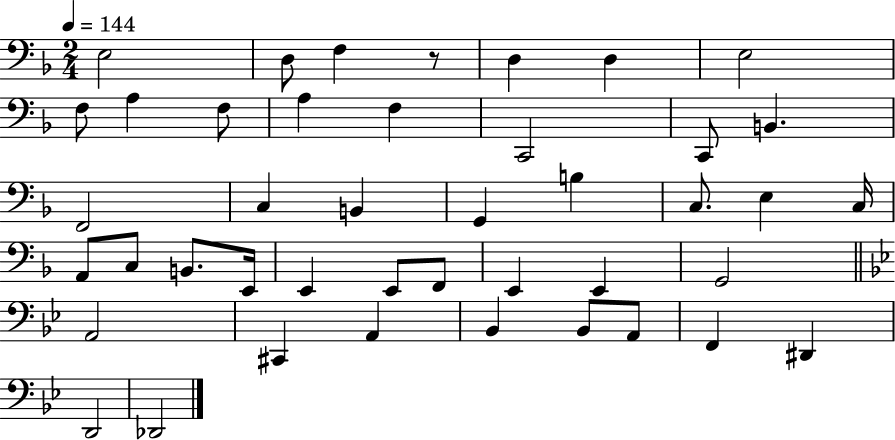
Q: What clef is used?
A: bass